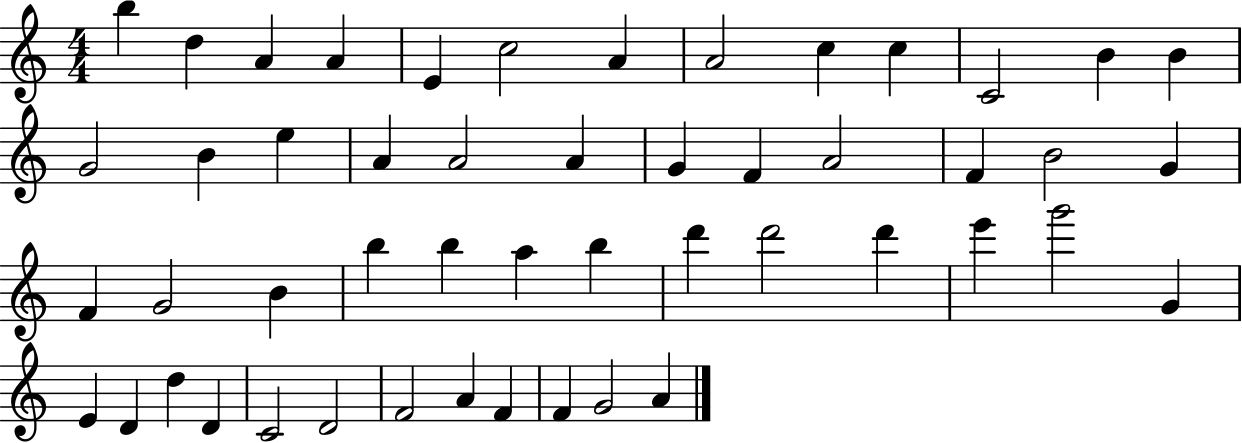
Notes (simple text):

B5/q D5/q A4/q A4/q E4/q C5/h A4/q A4/h C5/q C5/q C4/h B4/q B4/q G4/h B4/q E5/q A4/q A4/h A4/q G4/q F4/q A4/h F4/q B4/h G4/q F4/q G4/h B4/q B5/q B5/q A5/q B5/q D6/q D6/h D6/q E6/q G6/h G4/q E4/q D4/q D5/q D4/q C4/h D4/h F4/h A4/q F4/q F4/q G4/h A4/q